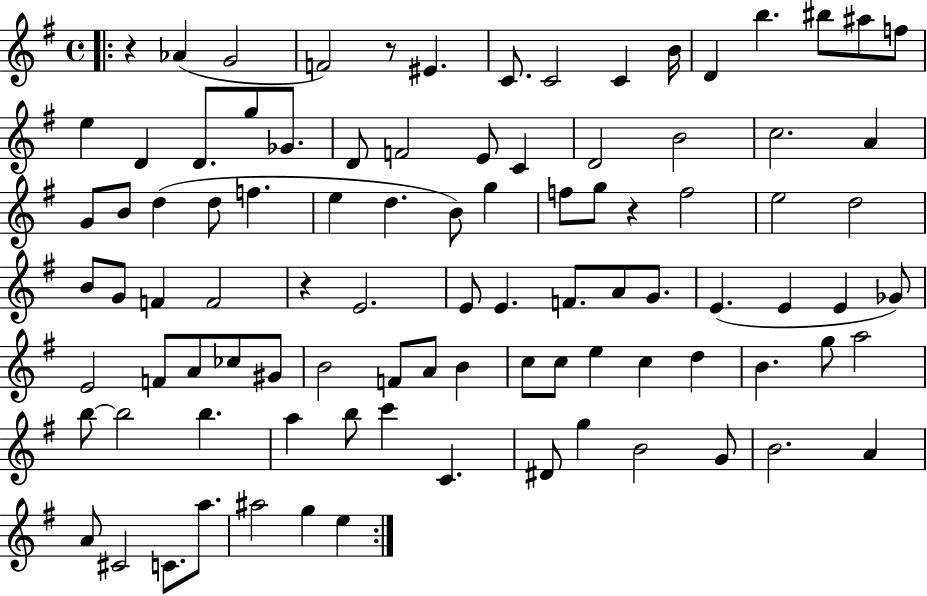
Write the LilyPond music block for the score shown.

{
  \clef treble
  \time 4/4
  \defaultTimeSignature
  \key g \major
  \repeat volta 2 { \bar ".|:" r4 aes'4( g'2 | f'2) r8 eis'4. | c'8. c'2 c'4 b'16 | d'4 b''4. bis''8 ais''8 f''8 | \break e''4 d'4 d'8. g''8 ges'8. | d'8 f'2 e'8 c'4 | d'2 b'2 | c''2. a'4 | \break g'8 b'8 d''4( d''8 f''4. | e''4 d''4. b'8) g''4 | f''8 g''8 r4 f''2 | e''2 d''2 | \break b'8 g'8 f'4 f'2 | r4 e'2. | e'8 e'4. f'8. a'8 g'8. | e'4.( e'4 e'4 ges'8) | \break e'2 f'8 a'8 ces''8 gis'8 | b'2 f'8 a'8 b'4 | c''8 c''8 e''4 c''4 d''4 | b'4. g''8 a''2 | \break b''8~ b''2 b''4. | a''4 b''8 c'''4 c'4. | dis'8 g''4 b'2 g'8 | b'2. a'4 | \break a'8 cis'2 c'8. a''8. | ais''2 g''4 e''4 | }
}